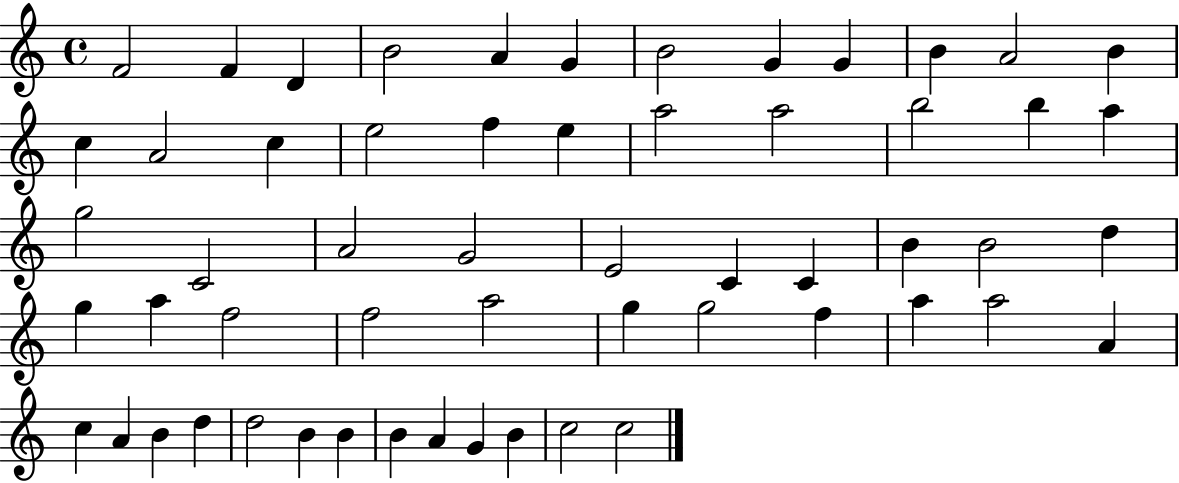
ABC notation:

X:1
T:
M:C
L:1/8
K:C
F4 F2 D2 | B4 A2 G2 | B4 G2 G2 | B2 A4 B2 |
c2 A4 c2 | e4 f2 e2 | a4 a4 | b4 b2 a2 |
g4 C4 | A4 G4 | E4 C2 C2 | B2 B4 d2 |
g2 a2 f4 | f4 a4 | g2 g4 f2 | a2 a4 A2 |
c2 A2 B2 d2 | d4 B2 B2 | B2 A2 G2 B2 | c4 c4 |]